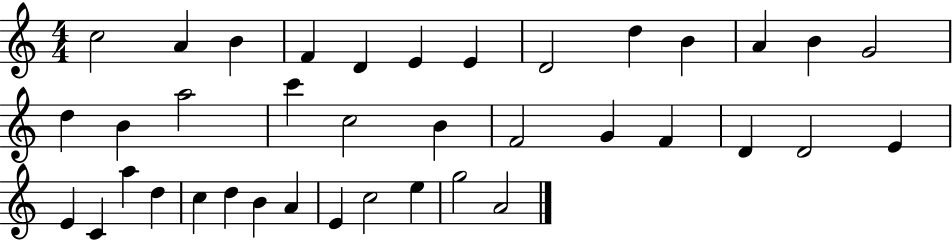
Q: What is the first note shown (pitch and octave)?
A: C5